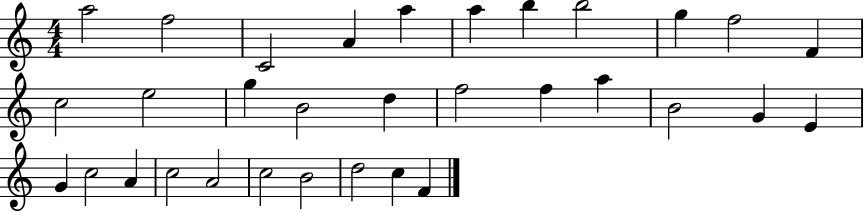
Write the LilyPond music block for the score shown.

{
  \clef treble
  \numericTimeSignature
  \time 4/4
  \key c \major
  a''2 f''2 | c'2 a'4 a''4 | a''4 b''4 b''2 | g''4 f''2 f'4 | \break c''2 e''2 | g''4 b'2 d''4 | f''2 f''4 a''4 | b'2 g'4 e'4 | \break g'4 c''2 a'4 | c''2 a'2 | c''2 b'2 | d''2 c''4 f'4 | \break \bar "|."
}